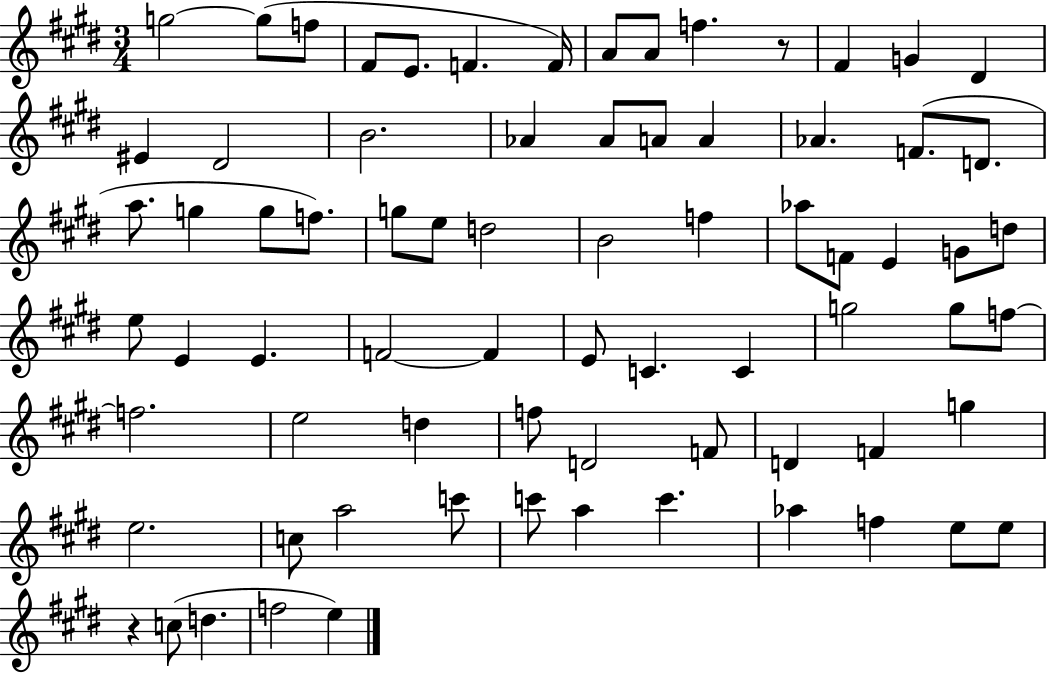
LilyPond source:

{
  \clef treble
  \numericTimeSignature
  \time 3/4
  \key e \major
  g''2~ g''8( f''8 | fis'8 e'8. f'4. f'16) | a'8 a'8 f''4. r8 | fis'4 g'4 dis'4 | \break eis'4 dis'2 | b'2. | aes'4 aes'8 a'8 a'4 | aes'4. f'8.( d'8. | \break a''8. g''4 g''8 f''8.) | g''8 e''8 d''2 | b'2 f''4 | aes''8 f'8 e'4 g'8 d''8 | \break e''8 e'4 e'4. | f'2~ f'4 | e'8 c'4. c'4 | g''2 g''8 f''8~ | \break f''2. | e''2 d''4 | f''8 d'2 f'8 | d'4 f'4 g''4 | \break e''2. | c''8 a''2 c'''8 | c'''8 a''4 c'''4. | aes''4 f''4 e''8 e''8 | \break r4 c''8( d''4. | f''2 e''4) | \bar "|."
}